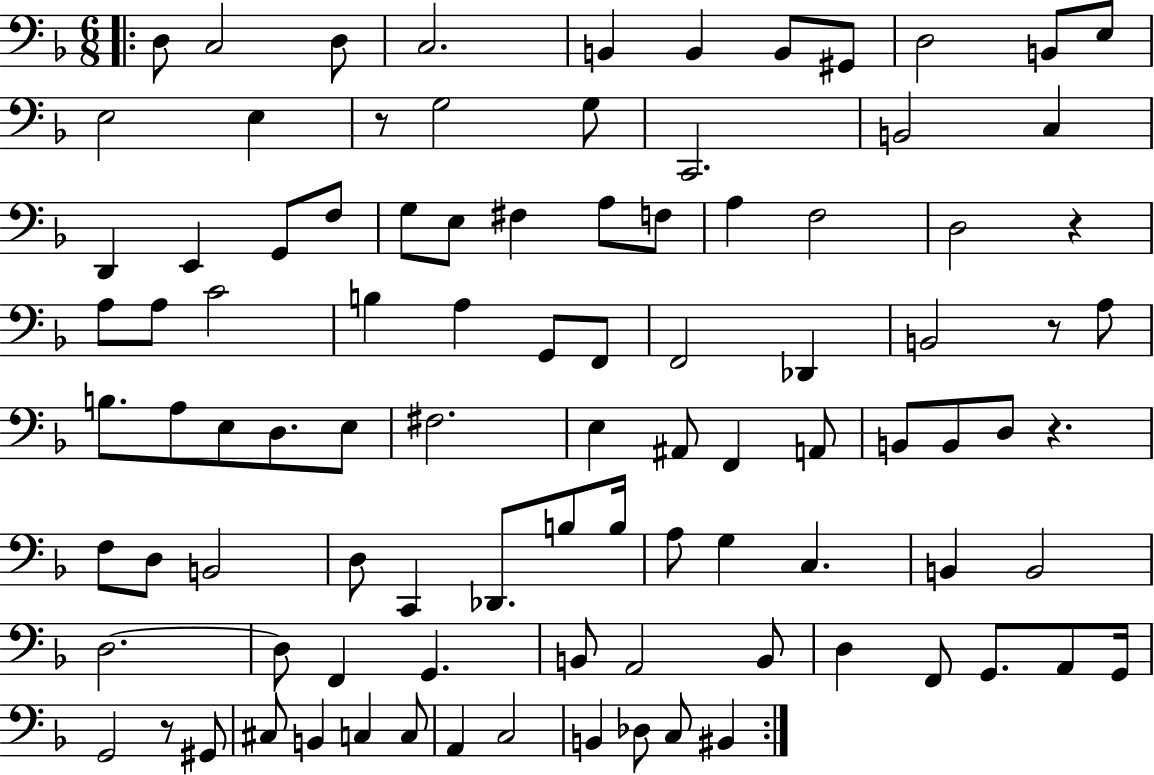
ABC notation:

X:1
T:
M:6/8
L:1/8
K:F clef=bass
|: D, C,4 D, | C,6 | =B,,2 =B,,2 =B,, ^G,, | D,4 =B,, E, |
E,4 E,2 | z G,4 G, | C,,6 | =B,,4 C,2 |
D,,2 E,,2 G,, F, | G, E, ^F,2 A, =F, | A,2 F,4 | D,4 z2 |
A, A, C4 | =B,2 A,2 G,, F,, | F,,4 _D,,2 | =B,,4 z A, |
=B,3/2 A, E, D,3/2 E, | ^F,6 | E,2 ^A,, F,,2 =A,, | =B,, =B,, D, z3 |
F, D, =B,,4 | D, C,,2 _D,,3/2 =B, =B,/2 | A, G,2 C,3 | =B,,2 =B,,4 |
D,6- | D, F,,2 G,,3 | =B,, A,,4 =B,, | D,2 F,, G,,3/2 A,, G,,/2 |
G,,4 z ^G,, | ^C, =B,,2 =C,2 =C, | A,,2 C,4 | =B,,2 _D, C, ^B,,2 :|